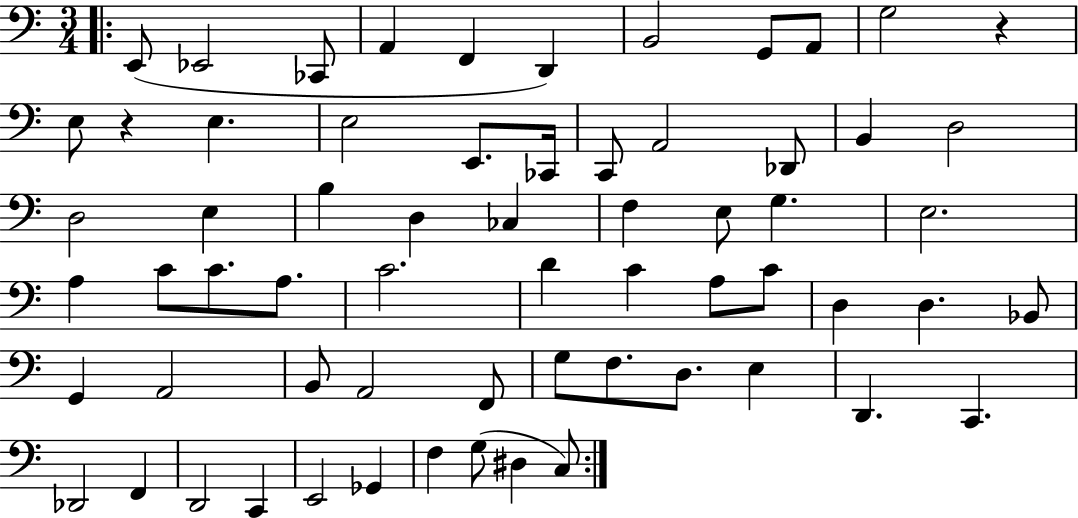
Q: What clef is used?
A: bass